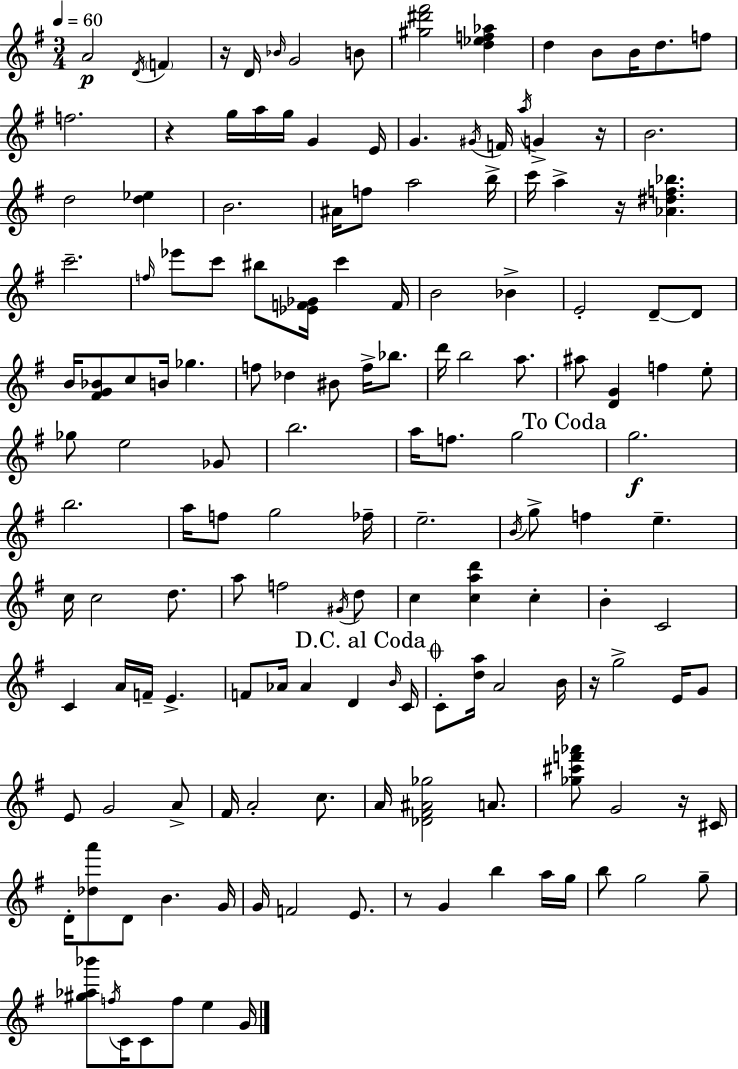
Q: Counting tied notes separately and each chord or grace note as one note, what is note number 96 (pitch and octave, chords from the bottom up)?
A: C4